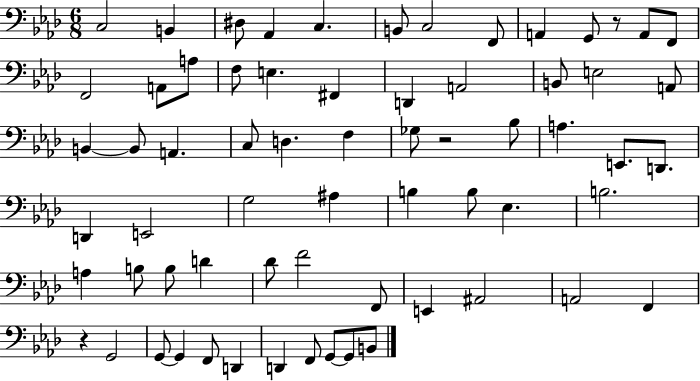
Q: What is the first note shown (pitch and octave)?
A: C3